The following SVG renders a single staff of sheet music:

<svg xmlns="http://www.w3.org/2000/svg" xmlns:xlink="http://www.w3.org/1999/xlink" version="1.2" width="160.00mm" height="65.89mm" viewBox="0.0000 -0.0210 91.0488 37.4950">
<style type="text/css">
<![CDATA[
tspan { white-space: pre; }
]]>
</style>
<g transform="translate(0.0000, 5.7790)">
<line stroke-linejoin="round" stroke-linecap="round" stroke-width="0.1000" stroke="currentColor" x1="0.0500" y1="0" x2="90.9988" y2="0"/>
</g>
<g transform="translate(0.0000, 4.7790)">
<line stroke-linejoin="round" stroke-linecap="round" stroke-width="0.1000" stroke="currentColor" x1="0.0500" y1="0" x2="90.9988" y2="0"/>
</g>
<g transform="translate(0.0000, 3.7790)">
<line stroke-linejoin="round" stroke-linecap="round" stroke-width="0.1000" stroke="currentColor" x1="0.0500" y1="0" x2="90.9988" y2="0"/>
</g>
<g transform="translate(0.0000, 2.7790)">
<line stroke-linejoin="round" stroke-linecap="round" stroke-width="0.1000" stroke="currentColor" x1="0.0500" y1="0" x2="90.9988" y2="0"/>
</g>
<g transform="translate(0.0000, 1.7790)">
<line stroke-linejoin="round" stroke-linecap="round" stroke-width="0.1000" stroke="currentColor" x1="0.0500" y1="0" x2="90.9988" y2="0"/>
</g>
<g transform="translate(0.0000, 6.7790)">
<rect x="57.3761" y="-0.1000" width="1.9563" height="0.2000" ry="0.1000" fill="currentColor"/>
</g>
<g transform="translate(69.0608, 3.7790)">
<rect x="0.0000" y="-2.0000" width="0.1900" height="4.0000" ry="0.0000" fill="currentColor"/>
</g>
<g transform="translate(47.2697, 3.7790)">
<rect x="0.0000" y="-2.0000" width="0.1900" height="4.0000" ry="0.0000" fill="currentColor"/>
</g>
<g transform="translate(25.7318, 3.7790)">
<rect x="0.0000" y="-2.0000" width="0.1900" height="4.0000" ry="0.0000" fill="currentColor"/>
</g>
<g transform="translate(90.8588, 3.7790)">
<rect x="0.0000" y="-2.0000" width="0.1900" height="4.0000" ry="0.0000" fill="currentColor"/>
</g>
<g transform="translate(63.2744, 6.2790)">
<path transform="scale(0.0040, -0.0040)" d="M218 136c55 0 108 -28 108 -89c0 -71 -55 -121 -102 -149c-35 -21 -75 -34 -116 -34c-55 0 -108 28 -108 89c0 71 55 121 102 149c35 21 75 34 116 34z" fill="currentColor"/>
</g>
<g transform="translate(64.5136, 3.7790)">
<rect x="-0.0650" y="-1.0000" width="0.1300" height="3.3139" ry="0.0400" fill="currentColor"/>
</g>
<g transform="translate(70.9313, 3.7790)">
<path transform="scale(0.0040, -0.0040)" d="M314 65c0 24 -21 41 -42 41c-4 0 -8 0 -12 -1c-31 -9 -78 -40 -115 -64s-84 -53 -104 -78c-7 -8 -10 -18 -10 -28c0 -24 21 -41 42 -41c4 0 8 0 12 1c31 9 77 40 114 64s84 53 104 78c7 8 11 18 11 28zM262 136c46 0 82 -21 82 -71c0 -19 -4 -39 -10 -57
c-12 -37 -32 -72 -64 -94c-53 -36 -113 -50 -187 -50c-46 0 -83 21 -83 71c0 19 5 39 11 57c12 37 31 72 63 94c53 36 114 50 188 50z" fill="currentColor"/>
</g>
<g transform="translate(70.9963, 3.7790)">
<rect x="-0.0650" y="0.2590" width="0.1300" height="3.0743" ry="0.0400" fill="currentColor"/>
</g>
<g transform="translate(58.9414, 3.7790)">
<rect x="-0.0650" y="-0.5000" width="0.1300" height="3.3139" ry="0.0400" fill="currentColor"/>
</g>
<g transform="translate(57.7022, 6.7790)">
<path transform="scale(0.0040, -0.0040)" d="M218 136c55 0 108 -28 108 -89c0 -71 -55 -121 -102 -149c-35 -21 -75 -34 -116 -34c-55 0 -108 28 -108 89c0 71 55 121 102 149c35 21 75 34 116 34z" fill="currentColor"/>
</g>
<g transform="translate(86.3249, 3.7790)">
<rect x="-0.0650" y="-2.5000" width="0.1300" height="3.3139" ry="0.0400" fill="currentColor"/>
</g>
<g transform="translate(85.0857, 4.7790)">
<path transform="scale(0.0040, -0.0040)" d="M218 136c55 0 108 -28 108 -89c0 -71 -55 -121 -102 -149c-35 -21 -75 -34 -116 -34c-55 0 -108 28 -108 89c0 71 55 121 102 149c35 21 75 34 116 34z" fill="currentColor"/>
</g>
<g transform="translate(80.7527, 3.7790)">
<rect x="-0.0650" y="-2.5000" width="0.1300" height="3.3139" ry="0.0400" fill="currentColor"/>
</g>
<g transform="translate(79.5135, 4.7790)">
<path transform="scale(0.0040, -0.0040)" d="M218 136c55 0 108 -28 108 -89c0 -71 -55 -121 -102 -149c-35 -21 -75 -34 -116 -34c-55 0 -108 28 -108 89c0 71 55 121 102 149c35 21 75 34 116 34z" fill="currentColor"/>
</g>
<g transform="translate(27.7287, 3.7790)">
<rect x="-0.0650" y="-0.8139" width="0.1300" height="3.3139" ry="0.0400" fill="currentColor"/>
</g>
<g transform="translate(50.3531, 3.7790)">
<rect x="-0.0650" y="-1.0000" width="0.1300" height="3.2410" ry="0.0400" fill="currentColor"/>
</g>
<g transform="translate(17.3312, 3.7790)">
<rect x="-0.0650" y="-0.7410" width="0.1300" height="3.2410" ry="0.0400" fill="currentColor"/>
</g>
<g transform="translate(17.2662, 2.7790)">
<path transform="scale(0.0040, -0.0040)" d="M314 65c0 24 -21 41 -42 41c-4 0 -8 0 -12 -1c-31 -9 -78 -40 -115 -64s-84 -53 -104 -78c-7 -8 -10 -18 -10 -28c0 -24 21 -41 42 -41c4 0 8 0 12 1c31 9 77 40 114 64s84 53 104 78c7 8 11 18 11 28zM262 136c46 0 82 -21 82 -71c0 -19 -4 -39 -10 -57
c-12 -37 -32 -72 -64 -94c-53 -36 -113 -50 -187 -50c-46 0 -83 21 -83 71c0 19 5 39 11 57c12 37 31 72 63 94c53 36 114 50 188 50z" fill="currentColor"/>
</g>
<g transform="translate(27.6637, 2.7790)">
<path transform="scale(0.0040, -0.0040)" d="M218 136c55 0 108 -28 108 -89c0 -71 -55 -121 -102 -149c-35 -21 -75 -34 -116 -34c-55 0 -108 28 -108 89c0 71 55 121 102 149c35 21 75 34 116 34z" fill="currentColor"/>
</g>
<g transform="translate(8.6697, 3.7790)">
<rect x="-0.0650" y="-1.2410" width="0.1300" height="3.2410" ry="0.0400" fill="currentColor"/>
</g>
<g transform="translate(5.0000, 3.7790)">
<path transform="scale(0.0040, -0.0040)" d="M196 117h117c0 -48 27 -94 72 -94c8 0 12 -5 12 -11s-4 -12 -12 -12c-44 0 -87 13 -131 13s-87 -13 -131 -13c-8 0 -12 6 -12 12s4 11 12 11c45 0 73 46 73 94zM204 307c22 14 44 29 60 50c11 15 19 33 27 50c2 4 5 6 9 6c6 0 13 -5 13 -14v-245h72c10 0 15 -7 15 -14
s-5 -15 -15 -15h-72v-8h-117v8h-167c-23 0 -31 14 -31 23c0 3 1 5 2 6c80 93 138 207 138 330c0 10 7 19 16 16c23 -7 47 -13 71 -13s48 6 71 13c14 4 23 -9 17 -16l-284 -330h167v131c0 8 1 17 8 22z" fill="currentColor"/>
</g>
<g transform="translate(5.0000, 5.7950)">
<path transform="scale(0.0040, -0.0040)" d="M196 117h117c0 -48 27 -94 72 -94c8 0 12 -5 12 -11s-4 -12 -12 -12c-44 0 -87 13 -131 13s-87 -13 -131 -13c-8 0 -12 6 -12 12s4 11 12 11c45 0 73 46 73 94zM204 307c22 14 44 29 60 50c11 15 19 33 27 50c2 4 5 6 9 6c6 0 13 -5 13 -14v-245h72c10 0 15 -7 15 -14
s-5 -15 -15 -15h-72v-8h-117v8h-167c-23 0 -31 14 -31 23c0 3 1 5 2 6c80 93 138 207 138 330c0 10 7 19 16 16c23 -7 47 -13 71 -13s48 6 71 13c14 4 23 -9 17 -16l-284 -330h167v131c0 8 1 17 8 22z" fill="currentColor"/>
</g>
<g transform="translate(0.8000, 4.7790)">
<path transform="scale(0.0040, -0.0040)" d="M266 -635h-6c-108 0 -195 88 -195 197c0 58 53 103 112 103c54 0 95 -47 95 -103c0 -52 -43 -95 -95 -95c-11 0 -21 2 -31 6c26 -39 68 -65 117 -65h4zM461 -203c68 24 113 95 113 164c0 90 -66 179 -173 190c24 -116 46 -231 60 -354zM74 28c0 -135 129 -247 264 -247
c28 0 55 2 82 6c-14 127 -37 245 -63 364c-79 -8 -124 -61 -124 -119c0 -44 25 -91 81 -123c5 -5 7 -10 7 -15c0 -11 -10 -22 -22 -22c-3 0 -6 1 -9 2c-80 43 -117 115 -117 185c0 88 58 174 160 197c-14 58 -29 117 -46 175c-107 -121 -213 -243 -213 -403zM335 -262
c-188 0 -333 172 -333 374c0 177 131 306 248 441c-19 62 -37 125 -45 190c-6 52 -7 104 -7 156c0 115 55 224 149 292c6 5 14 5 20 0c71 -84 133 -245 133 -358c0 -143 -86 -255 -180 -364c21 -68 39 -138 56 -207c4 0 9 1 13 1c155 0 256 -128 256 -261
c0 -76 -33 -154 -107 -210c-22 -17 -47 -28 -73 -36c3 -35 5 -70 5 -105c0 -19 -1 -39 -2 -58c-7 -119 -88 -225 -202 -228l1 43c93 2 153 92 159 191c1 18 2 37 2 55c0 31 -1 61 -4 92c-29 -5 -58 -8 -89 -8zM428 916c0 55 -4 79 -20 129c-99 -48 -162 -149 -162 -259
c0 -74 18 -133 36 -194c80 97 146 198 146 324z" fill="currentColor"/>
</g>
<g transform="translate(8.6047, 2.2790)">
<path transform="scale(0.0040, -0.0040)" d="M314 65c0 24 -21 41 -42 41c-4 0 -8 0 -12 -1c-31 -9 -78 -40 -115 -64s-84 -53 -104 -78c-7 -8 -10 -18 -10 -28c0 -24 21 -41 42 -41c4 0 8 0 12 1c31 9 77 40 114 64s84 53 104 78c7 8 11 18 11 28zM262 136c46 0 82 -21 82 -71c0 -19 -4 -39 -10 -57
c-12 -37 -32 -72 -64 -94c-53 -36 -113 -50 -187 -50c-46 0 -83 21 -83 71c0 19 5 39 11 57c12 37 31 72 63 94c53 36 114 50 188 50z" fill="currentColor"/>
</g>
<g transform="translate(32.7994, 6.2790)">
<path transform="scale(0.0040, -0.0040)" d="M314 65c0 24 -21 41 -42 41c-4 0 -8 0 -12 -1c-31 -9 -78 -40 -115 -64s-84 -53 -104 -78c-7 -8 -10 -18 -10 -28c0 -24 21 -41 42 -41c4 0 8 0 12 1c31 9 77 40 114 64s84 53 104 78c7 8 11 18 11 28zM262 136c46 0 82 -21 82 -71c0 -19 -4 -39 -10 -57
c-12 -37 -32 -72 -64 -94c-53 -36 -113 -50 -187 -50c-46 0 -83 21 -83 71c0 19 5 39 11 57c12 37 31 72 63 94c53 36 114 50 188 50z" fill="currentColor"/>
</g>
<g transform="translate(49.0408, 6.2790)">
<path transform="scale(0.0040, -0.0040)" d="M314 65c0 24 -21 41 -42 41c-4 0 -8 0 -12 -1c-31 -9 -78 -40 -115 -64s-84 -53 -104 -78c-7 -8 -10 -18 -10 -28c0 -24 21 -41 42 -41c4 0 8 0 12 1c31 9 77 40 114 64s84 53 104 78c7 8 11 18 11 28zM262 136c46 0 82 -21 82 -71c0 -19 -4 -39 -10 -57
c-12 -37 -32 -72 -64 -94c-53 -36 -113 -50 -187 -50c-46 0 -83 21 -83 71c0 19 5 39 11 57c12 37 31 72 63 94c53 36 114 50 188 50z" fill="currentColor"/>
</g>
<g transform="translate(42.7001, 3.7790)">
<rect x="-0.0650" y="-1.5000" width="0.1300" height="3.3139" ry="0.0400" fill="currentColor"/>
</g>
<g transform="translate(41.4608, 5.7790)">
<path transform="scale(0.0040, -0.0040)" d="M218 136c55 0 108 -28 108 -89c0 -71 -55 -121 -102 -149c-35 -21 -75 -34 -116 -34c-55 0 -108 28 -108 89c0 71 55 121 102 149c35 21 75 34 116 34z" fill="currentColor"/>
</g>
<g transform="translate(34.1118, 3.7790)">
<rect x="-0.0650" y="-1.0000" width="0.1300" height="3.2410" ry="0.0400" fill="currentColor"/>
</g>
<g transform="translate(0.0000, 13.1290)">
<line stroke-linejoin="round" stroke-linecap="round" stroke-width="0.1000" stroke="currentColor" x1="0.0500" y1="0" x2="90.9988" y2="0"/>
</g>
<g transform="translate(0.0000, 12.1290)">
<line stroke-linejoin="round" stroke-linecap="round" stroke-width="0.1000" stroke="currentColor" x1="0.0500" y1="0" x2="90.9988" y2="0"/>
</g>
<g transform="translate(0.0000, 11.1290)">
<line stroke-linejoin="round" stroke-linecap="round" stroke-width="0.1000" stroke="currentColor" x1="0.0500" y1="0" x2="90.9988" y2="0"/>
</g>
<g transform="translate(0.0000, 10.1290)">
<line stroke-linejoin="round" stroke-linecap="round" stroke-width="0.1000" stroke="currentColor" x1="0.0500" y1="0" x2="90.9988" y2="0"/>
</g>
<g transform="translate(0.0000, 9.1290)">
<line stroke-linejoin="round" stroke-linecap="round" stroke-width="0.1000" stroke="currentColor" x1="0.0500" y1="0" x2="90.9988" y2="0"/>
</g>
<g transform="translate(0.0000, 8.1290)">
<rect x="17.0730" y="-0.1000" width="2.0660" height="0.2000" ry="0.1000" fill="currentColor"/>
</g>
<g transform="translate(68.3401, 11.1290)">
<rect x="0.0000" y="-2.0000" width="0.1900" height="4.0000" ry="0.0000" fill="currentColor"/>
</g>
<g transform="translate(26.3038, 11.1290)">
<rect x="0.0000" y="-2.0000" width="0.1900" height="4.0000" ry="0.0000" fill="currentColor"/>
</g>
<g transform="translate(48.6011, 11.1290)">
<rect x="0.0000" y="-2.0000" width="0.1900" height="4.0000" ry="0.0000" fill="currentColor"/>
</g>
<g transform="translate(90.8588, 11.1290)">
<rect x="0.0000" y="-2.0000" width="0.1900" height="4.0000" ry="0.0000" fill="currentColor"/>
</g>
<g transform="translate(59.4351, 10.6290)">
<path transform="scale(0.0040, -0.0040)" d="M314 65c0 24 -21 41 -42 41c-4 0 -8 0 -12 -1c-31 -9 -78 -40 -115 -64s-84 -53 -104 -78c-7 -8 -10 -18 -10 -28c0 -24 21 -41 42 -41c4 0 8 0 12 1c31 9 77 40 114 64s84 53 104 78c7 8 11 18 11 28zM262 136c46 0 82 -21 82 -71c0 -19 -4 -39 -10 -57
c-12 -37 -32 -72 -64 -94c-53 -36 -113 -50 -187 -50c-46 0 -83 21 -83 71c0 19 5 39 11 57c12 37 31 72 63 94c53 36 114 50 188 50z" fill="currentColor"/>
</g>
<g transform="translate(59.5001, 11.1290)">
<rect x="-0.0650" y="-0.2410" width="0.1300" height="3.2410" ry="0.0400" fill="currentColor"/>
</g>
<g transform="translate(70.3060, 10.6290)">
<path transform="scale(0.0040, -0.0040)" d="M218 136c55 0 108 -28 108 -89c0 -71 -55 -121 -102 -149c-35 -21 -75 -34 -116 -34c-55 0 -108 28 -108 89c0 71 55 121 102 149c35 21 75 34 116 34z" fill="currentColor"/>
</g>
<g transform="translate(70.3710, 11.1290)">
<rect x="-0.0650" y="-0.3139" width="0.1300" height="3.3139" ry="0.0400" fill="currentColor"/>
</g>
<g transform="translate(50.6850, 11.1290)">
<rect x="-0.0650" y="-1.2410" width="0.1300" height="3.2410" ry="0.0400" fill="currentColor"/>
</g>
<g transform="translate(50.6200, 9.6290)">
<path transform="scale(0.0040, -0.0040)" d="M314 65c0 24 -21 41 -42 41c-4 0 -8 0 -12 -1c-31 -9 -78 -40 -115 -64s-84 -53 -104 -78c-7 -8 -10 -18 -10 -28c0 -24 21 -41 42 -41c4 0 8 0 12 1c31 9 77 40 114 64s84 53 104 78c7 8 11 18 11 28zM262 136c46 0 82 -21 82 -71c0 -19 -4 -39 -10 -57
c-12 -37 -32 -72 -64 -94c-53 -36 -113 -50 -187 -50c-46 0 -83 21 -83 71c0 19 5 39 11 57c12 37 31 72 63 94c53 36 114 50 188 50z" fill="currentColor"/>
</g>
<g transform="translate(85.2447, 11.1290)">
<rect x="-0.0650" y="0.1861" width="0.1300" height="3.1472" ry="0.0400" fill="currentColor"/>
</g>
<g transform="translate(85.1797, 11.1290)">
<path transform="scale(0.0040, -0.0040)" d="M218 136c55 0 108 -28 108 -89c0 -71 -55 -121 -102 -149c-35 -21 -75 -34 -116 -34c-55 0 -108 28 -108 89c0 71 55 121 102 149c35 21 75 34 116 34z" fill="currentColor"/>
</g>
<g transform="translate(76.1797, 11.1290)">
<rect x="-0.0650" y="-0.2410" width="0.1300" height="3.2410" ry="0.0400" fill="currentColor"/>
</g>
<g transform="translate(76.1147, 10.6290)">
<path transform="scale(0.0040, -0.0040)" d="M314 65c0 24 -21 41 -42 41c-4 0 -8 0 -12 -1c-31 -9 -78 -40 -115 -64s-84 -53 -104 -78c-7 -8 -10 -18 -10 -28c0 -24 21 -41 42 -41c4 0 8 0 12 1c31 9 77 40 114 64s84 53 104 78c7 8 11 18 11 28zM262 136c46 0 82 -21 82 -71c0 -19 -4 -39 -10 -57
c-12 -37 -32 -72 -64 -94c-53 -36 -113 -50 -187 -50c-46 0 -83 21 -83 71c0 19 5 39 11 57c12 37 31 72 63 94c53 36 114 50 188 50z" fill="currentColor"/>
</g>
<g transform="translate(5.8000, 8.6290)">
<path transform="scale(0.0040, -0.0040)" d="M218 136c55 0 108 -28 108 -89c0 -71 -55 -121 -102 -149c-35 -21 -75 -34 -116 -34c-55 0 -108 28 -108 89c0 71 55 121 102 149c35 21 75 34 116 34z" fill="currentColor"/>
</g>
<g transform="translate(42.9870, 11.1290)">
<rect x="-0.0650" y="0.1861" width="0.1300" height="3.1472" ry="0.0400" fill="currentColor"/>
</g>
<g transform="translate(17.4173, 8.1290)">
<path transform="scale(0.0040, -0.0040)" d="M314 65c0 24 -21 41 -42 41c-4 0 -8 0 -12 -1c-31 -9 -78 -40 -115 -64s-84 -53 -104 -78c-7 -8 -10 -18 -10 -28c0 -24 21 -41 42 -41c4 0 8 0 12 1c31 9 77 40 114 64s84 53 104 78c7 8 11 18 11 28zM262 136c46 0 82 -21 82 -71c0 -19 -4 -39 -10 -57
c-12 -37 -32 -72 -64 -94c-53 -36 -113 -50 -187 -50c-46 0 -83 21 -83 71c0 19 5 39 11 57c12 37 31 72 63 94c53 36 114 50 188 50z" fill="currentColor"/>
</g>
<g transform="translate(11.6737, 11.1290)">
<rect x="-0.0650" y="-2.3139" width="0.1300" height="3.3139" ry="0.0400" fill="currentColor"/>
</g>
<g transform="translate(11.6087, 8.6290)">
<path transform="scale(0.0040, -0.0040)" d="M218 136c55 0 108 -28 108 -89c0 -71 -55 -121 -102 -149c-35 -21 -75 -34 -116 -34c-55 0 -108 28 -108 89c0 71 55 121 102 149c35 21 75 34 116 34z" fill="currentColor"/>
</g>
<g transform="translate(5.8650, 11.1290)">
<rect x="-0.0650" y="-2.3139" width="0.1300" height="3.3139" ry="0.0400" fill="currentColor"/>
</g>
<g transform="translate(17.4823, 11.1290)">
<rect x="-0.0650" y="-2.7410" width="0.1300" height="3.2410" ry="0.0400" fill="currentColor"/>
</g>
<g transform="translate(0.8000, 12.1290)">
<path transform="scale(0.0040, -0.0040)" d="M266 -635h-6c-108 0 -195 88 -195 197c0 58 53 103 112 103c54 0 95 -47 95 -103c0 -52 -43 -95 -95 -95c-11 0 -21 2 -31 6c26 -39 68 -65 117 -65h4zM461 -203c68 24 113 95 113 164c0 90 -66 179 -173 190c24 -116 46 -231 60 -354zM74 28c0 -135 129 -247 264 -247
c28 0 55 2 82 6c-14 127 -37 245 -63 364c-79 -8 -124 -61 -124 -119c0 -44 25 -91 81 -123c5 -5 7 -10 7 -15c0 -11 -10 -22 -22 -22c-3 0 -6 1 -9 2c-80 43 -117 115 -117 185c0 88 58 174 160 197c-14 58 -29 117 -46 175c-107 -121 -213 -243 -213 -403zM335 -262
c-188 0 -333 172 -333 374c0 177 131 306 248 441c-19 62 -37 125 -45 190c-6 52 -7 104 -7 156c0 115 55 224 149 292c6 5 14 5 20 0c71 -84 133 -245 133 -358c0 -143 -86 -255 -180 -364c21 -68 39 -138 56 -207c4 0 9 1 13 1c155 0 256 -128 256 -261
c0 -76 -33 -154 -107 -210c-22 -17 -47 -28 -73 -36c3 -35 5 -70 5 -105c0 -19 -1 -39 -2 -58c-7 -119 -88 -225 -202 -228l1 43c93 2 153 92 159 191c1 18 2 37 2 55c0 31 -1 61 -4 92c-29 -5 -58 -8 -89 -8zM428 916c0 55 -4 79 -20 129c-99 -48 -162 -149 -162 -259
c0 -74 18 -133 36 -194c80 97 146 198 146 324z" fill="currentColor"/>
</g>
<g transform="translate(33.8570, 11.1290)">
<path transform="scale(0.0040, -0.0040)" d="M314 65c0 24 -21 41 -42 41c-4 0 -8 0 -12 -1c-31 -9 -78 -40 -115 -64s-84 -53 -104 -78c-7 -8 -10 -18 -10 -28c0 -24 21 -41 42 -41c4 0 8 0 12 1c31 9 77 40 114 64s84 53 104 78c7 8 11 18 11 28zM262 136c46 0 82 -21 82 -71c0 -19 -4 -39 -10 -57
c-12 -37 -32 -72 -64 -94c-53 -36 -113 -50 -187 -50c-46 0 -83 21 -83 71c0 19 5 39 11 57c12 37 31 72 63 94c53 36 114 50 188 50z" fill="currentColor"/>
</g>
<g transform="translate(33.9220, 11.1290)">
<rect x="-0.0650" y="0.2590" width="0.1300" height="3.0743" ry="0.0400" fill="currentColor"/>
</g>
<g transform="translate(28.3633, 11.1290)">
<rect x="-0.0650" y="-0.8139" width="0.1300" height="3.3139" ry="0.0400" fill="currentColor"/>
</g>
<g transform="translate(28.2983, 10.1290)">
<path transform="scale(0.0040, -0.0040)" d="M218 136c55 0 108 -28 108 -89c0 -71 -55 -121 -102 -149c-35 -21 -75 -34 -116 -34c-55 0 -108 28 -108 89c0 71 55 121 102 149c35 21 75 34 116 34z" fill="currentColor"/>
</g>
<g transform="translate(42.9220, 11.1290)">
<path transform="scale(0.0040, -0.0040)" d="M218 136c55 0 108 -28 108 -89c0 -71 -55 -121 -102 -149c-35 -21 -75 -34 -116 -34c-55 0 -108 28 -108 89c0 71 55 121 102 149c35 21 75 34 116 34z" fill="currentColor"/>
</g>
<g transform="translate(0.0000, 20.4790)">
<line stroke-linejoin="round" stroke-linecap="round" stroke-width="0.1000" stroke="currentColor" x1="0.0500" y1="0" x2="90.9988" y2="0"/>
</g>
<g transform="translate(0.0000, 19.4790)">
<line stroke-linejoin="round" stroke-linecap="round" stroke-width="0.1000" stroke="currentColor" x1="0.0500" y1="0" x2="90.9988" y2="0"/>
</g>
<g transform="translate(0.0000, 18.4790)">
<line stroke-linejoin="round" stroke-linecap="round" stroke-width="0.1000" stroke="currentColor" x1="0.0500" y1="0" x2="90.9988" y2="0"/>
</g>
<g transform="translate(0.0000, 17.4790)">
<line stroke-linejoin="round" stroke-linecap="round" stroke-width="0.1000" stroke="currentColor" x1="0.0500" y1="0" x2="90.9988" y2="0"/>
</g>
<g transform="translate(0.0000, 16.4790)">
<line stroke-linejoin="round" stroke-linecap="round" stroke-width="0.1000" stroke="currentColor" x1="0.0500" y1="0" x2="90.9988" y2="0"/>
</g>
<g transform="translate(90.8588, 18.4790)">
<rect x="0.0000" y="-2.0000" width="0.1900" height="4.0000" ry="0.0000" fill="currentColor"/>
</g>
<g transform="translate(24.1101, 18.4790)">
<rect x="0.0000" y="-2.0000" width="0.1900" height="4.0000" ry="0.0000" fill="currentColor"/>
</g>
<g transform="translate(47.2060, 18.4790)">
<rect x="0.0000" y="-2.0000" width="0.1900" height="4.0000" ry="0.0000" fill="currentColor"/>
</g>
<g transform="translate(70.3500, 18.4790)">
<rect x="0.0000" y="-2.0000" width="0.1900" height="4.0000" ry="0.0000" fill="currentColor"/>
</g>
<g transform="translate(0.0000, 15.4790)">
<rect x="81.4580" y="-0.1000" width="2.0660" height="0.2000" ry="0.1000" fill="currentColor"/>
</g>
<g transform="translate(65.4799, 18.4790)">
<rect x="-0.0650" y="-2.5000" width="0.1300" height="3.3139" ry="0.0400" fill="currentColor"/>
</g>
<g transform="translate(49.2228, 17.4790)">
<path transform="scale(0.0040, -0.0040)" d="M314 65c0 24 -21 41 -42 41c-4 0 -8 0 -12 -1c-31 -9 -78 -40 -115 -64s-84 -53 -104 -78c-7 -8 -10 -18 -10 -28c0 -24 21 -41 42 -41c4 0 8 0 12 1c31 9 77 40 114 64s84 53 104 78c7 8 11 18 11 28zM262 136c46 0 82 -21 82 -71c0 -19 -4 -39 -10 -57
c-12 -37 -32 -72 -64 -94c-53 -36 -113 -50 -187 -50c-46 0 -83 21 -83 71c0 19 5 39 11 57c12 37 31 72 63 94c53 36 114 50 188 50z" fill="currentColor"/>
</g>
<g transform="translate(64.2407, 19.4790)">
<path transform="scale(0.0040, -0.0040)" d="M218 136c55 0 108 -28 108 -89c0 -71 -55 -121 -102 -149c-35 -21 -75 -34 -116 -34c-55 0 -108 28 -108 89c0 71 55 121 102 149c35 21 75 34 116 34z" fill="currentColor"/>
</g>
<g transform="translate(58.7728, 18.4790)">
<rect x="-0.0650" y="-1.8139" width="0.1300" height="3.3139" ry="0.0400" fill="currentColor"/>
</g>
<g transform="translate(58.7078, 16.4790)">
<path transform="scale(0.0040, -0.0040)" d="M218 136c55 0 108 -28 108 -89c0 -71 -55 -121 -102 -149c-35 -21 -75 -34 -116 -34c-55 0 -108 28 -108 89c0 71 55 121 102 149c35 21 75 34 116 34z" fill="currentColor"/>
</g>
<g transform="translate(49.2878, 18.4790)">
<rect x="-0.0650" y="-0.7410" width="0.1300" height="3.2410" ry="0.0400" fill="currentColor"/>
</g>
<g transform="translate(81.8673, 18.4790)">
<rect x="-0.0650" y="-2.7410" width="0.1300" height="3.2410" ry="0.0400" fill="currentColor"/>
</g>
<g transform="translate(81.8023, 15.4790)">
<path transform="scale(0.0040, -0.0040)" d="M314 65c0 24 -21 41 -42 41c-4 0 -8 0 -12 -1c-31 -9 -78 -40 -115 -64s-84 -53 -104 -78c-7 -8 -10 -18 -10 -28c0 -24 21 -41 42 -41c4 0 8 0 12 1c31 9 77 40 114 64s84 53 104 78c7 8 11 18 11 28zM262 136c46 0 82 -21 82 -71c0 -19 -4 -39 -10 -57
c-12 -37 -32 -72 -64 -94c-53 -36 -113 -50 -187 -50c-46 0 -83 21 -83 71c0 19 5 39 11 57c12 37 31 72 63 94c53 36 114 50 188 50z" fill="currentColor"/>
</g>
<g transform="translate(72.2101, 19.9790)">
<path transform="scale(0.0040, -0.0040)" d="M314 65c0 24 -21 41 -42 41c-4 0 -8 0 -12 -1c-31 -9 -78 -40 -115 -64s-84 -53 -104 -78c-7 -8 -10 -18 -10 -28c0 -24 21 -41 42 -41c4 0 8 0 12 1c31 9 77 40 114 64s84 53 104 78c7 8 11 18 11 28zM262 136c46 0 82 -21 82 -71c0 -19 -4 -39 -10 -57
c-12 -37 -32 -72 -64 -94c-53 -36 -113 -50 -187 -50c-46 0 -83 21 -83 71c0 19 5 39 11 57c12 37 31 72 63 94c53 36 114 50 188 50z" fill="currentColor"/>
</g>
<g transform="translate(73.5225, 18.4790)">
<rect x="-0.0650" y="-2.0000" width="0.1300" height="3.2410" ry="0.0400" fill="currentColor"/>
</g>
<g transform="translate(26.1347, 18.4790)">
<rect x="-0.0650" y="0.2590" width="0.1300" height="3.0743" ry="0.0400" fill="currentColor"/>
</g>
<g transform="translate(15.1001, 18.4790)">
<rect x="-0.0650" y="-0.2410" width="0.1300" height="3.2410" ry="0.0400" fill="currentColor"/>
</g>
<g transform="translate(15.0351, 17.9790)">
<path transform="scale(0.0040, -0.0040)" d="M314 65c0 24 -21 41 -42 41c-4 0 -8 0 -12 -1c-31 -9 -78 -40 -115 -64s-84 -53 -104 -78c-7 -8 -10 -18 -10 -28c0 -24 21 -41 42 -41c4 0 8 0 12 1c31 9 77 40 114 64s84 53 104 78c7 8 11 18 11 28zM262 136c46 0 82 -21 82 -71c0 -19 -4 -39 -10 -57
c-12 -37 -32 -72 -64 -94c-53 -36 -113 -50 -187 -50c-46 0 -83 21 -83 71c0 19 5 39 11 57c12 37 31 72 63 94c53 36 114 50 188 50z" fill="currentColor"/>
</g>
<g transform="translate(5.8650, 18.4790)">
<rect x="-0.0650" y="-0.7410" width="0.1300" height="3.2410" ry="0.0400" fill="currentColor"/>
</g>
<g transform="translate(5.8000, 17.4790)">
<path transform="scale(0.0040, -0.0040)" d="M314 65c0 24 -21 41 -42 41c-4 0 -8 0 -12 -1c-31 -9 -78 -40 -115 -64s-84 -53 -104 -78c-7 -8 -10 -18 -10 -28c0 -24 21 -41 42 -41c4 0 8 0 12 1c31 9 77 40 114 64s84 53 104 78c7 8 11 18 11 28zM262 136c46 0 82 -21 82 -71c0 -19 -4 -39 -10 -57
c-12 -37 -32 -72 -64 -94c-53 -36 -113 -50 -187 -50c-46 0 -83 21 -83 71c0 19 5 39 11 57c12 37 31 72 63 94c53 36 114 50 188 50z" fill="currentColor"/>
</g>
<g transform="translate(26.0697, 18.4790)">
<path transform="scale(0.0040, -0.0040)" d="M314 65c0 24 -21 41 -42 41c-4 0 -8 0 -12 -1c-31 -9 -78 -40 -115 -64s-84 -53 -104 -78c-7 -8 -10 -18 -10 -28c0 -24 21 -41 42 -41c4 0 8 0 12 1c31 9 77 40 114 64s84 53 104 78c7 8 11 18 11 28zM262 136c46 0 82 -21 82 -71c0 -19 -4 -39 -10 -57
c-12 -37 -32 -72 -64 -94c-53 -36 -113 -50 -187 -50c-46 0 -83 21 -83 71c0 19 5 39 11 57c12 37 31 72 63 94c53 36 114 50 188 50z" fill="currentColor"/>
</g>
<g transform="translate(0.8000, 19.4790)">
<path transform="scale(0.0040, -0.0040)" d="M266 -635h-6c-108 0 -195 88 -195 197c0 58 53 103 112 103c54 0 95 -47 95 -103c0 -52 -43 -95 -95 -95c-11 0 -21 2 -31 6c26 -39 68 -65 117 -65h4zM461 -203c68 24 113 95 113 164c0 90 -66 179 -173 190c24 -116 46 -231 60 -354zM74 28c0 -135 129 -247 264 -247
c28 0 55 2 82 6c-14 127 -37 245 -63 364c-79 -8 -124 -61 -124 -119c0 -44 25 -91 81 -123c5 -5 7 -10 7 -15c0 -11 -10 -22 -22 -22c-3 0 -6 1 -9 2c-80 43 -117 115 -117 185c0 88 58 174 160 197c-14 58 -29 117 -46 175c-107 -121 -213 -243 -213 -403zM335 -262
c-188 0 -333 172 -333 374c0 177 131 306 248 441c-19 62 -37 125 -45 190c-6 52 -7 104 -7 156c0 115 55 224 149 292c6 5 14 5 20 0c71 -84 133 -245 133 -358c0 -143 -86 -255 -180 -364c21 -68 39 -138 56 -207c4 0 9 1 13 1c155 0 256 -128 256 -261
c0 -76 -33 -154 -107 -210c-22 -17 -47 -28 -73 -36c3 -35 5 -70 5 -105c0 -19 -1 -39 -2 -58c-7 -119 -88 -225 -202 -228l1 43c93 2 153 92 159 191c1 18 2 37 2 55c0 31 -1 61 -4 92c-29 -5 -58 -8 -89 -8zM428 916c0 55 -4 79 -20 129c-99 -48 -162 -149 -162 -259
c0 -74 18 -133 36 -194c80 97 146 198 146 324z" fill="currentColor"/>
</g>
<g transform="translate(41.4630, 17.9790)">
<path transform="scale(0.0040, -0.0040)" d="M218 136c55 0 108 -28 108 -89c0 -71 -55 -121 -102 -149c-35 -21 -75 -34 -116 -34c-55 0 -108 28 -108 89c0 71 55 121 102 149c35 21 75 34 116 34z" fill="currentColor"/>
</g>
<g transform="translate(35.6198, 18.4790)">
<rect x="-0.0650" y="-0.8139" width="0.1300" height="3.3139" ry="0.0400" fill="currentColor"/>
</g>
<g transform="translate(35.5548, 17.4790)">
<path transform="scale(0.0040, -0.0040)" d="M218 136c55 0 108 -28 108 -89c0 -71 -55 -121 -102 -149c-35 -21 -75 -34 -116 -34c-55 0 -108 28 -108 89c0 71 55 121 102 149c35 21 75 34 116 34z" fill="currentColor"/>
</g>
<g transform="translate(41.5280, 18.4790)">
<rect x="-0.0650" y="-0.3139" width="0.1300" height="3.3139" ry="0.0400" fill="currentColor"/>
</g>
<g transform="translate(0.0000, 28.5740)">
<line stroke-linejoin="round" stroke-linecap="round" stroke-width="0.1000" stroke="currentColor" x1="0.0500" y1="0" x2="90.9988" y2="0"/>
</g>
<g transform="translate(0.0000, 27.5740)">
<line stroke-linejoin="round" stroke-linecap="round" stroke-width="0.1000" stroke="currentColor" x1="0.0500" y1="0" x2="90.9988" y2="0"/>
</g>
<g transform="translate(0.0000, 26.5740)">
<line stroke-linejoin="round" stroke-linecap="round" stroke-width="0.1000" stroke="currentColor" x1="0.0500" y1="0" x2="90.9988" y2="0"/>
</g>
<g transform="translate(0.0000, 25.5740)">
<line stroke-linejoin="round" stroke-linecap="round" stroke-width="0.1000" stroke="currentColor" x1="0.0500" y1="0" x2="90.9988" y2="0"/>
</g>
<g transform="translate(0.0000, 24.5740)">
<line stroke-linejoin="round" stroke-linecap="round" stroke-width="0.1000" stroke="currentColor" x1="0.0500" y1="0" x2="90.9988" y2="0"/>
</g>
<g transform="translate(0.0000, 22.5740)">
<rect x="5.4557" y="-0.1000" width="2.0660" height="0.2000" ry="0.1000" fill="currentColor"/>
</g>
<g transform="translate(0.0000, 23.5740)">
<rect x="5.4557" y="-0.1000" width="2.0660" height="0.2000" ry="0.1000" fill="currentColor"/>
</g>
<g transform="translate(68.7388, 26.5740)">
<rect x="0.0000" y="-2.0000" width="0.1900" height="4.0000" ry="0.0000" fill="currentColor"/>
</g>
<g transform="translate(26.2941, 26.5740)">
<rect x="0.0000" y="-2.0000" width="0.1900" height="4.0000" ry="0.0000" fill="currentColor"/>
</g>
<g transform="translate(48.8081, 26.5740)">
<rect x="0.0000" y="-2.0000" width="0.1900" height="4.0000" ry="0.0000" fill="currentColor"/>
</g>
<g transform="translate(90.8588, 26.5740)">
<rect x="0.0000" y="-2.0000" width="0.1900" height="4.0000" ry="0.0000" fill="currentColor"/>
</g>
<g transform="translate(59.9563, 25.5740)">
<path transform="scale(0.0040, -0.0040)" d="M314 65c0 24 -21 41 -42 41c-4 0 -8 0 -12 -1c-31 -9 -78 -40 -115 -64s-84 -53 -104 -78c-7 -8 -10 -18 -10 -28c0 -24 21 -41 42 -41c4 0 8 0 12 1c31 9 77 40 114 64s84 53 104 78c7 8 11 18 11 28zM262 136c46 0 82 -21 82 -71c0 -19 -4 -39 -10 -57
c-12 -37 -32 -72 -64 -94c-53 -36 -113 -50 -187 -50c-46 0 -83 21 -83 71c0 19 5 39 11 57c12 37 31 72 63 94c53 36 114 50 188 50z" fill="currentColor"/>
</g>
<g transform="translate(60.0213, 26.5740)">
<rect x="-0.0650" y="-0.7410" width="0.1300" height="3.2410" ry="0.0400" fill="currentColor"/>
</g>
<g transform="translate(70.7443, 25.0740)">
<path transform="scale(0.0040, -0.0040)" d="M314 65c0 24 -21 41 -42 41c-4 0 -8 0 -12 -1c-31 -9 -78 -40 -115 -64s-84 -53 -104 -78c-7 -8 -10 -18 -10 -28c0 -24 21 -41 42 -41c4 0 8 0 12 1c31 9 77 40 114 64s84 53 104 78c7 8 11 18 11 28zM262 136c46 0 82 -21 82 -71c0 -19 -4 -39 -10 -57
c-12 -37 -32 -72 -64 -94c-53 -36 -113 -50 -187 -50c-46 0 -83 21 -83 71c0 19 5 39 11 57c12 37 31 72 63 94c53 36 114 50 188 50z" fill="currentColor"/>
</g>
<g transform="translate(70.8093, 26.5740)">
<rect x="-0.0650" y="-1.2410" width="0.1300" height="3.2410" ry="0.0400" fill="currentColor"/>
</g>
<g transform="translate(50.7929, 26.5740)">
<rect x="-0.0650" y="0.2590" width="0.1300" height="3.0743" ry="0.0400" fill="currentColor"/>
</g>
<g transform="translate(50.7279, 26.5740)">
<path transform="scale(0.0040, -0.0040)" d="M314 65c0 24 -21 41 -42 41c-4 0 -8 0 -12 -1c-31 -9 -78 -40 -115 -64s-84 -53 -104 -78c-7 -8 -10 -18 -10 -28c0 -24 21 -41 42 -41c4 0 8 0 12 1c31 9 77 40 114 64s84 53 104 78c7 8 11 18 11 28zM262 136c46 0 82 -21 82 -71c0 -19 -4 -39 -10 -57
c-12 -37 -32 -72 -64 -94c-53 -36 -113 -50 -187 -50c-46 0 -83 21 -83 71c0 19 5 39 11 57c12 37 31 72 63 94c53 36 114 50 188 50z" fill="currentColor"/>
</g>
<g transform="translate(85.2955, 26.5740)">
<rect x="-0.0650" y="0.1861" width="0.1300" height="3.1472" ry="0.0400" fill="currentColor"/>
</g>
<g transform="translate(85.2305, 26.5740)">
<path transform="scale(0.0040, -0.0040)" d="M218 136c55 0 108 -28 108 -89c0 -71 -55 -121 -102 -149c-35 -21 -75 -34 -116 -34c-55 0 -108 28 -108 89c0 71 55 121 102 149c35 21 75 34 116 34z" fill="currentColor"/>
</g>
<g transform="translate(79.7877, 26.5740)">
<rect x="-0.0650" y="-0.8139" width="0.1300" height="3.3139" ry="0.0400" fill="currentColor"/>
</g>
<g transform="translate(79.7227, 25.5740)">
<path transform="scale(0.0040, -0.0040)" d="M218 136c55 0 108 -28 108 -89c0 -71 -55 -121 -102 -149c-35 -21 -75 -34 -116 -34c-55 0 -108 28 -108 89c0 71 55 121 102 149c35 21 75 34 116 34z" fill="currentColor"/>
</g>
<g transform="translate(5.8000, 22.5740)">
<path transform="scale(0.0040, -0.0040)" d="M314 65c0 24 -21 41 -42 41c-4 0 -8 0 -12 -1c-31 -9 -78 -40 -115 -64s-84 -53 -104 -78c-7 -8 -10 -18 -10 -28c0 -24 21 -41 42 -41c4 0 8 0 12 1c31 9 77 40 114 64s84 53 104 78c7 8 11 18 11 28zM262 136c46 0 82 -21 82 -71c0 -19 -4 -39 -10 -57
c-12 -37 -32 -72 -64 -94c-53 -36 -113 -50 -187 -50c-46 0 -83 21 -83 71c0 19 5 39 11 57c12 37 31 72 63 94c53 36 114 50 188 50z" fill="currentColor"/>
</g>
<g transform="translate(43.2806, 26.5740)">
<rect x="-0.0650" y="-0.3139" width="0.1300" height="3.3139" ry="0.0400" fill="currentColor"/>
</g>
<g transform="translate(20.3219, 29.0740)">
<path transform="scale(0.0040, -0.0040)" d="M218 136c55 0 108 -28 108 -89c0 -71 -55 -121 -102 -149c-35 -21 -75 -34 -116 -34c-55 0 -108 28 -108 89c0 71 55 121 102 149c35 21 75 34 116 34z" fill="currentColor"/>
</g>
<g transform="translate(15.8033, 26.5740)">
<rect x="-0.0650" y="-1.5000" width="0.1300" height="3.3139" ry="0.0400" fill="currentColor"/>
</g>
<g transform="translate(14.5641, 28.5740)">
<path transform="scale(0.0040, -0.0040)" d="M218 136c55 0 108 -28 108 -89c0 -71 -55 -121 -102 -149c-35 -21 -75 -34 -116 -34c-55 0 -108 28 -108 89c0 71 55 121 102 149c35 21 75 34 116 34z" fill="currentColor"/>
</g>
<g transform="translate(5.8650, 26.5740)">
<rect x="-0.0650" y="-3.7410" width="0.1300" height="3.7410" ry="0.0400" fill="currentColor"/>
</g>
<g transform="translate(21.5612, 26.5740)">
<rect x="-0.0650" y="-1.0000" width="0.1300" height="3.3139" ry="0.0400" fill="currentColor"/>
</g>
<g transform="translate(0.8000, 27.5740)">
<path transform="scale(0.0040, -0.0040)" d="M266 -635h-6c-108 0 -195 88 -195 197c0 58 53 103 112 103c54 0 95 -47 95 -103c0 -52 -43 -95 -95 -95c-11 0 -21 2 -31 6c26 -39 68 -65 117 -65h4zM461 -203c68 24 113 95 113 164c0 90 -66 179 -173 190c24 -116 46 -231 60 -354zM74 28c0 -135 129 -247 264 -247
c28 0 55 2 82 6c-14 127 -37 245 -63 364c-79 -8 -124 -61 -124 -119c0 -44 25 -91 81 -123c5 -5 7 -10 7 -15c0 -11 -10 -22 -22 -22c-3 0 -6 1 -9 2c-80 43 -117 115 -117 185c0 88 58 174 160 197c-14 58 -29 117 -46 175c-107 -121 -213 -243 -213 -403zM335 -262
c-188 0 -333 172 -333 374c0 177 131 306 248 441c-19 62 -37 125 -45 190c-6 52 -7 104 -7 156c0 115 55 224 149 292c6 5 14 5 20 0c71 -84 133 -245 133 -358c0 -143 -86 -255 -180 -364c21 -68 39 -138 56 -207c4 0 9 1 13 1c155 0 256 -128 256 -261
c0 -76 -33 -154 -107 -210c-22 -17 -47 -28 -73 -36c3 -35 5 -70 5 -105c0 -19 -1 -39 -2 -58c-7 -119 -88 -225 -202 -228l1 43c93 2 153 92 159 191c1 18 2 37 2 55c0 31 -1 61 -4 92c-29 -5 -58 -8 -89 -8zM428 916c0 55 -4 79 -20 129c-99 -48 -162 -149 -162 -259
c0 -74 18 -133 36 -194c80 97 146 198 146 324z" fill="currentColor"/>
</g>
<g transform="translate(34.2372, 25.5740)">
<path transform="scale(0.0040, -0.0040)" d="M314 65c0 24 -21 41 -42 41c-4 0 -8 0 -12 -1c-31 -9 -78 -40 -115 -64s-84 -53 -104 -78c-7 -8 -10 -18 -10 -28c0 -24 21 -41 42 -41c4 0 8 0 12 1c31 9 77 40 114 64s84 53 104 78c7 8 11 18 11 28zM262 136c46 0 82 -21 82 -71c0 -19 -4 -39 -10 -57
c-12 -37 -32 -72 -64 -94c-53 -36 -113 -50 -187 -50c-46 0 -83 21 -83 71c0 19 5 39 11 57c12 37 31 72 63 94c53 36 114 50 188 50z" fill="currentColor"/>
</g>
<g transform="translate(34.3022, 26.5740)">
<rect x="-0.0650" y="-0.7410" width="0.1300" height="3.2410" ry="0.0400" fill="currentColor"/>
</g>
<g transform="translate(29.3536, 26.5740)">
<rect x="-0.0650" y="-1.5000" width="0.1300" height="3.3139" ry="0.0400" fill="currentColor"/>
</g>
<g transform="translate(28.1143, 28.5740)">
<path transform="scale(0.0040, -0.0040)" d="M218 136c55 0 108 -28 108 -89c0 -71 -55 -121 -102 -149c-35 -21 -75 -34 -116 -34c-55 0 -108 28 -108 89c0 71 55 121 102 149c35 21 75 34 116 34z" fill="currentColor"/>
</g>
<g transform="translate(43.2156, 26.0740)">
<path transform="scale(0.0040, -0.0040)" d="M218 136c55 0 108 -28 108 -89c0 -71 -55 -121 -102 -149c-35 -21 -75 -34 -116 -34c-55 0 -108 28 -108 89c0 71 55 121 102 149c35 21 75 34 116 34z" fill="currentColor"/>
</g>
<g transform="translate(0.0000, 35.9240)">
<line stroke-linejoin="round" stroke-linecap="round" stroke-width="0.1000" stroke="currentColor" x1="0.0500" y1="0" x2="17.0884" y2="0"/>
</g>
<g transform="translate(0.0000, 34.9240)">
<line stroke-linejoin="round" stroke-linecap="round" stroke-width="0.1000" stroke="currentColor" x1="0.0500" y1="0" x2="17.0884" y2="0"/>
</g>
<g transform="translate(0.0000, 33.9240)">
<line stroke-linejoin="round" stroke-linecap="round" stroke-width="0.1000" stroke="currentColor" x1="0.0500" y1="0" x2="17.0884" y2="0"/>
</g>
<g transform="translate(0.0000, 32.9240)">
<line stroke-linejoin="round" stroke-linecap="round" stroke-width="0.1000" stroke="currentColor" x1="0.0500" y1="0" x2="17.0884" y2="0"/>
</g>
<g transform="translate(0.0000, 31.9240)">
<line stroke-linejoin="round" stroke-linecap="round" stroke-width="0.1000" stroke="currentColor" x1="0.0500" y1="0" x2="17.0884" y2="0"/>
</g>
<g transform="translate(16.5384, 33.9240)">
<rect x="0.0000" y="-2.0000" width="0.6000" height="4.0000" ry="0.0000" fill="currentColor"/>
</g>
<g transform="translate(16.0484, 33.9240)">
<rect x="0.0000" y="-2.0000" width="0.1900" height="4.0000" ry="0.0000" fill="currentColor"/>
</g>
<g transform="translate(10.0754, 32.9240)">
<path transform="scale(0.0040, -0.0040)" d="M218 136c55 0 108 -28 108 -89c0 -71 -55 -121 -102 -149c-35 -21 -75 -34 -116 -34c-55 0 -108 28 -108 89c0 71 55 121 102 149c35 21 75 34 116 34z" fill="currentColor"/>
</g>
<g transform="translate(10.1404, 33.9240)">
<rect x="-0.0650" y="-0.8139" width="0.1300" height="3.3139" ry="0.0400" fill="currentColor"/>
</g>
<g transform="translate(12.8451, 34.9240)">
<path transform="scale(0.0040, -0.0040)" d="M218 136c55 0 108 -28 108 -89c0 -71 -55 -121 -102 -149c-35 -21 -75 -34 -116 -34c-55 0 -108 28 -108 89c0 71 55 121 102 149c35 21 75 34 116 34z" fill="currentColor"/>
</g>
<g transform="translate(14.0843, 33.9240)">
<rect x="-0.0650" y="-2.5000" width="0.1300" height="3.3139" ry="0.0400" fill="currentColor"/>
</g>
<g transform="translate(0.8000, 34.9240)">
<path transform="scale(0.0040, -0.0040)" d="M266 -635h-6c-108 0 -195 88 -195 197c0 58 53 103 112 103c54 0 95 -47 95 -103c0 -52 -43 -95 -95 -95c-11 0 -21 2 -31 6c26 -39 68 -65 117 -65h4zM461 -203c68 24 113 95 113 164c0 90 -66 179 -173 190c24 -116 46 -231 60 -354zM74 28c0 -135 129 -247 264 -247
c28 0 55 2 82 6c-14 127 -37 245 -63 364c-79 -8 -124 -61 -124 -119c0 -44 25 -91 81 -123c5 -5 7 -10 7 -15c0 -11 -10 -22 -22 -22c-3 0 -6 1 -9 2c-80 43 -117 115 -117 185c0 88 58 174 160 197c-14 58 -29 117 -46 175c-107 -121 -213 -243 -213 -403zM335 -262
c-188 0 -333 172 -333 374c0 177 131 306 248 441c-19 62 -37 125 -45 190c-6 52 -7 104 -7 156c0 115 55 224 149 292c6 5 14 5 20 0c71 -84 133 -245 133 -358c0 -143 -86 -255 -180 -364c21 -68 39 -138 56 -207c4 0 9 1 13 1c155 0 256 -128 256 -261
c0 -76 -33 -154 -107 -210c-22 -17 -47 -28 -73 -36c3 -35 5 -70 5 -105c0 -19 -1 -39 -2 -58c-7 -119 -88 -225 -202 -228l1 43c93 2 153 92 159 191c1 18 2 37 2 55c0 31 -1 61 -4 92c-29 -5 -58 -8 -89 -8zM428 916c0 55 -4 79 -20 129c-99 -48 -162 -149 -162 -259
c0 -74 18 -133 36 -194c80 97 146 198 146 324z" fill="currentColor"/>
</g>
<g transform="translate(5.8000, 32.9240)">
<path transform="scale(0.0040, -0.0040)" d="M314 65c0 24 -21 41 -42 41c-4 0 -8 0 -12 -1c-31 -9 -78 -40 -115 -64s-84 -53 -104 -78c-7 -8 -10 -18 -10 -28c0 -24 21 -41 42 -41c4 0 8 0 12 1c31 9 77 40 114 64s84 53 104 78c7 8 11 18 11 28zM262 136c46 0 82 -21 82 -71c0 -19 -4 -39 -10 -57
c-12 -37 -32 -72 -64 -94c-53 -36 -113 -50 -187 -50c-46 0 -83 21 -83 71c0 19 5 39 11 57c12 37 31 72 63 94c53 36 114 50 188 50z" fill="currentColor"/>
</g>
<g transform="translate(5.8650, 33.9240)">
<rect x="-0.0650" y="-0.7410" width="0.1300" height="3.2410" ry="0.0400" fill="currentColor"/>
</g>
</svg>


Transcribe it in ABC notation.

X:1
T:
M:4/4
L:1/8
K:C
e4 d4 | d2 D4 E2 | D4 C2 D2 | B4 G2 G2 |
g2 g2 a4 | d2 B4 B2 | e4 c4 | c2 c4 B2 |
d4 c4 | B4 d2 c2 | d4 f2 G2 | F4 a4 |
c'4 E2 D2 | E2 d4 c2 | B4 d4 | e4 d2 B2 |
d4 d2 G2 |]